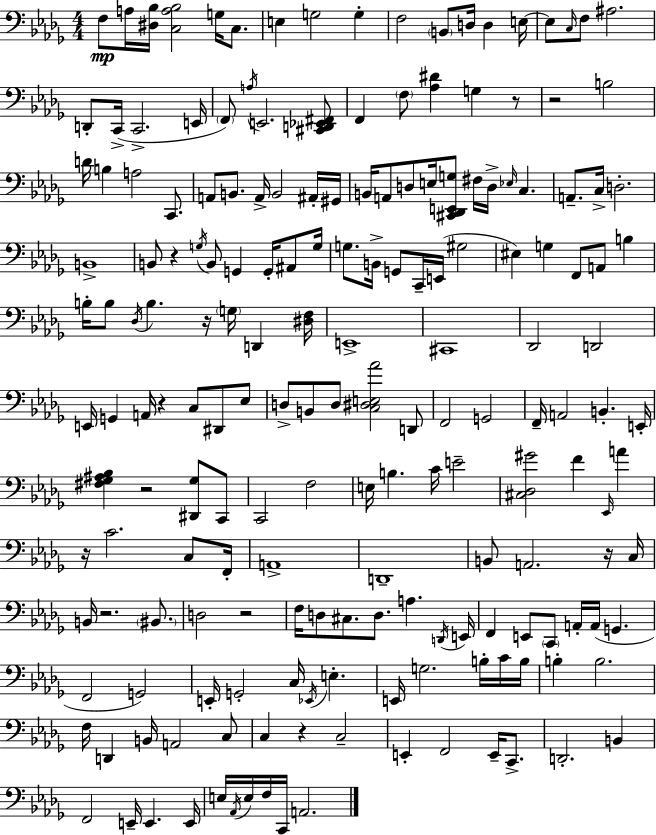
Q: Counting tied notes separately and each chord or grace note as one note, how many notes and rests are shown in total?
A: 185